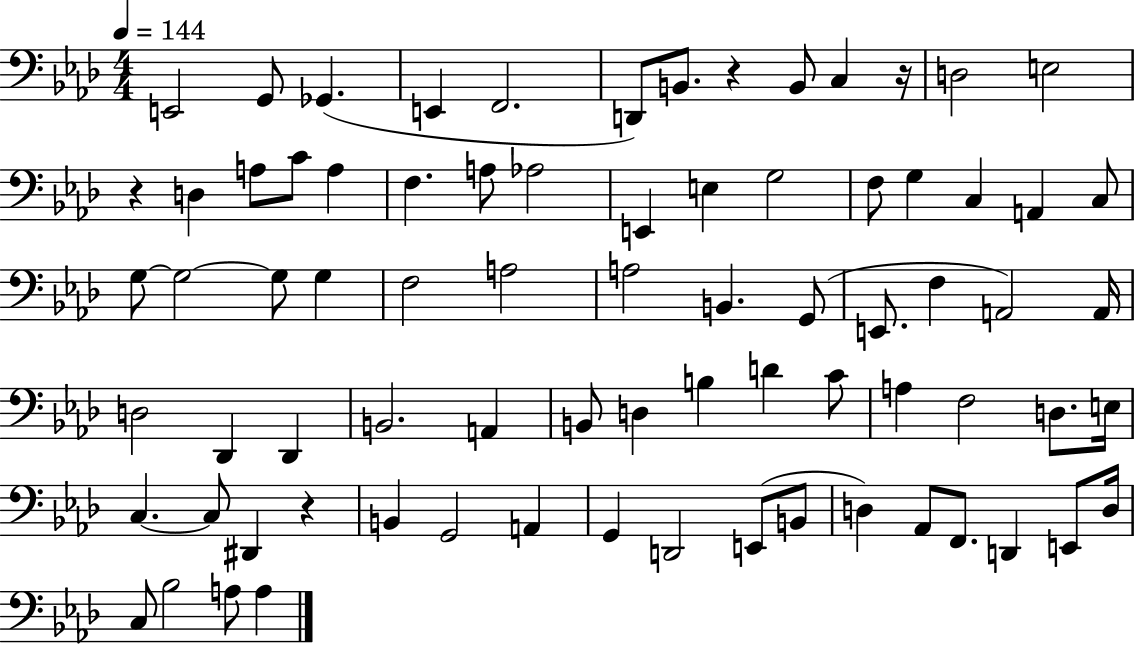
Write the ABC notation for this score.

X:1
T:
M:4/4
L:1/8
Q:1/4=144
K:Ab clef=bass
=E,,4 G,, (_G,,3 | =E,,2 F,,6 | =D,,) =B,,3/2 z2 =B,, C,2 z/2 | =D,4 =E,4 |
z2 =D,2 =A, C =A,2 | F,3 =A, _A,4 | =E,,2 =E,2 G,4 | F, G,2 C,2 =A,,2 C, |
G,- G,4- G, G,2 | F,4 =A,4 | =A,4 =B,,3 (G,, | =E,,3/2 F,2 =A,,4) =A,,/2 |
=D,4 _D,,2 _D,,2 | =B,,6 =A,,2 | =B,, =D,2 =B,2 =D2 C | =A,2 F,4 =D,3/2 =E,/2 |
C,3- C, ^D,,2 z2 | =B,,2 G,,4 =A,,2 | G,,2 =D,,4 (=E,, =B,, | =D,2) A,, F,,3/2 =D,,2 =E,, =D,/2 |
C, B,4 =A, =A,2 |]